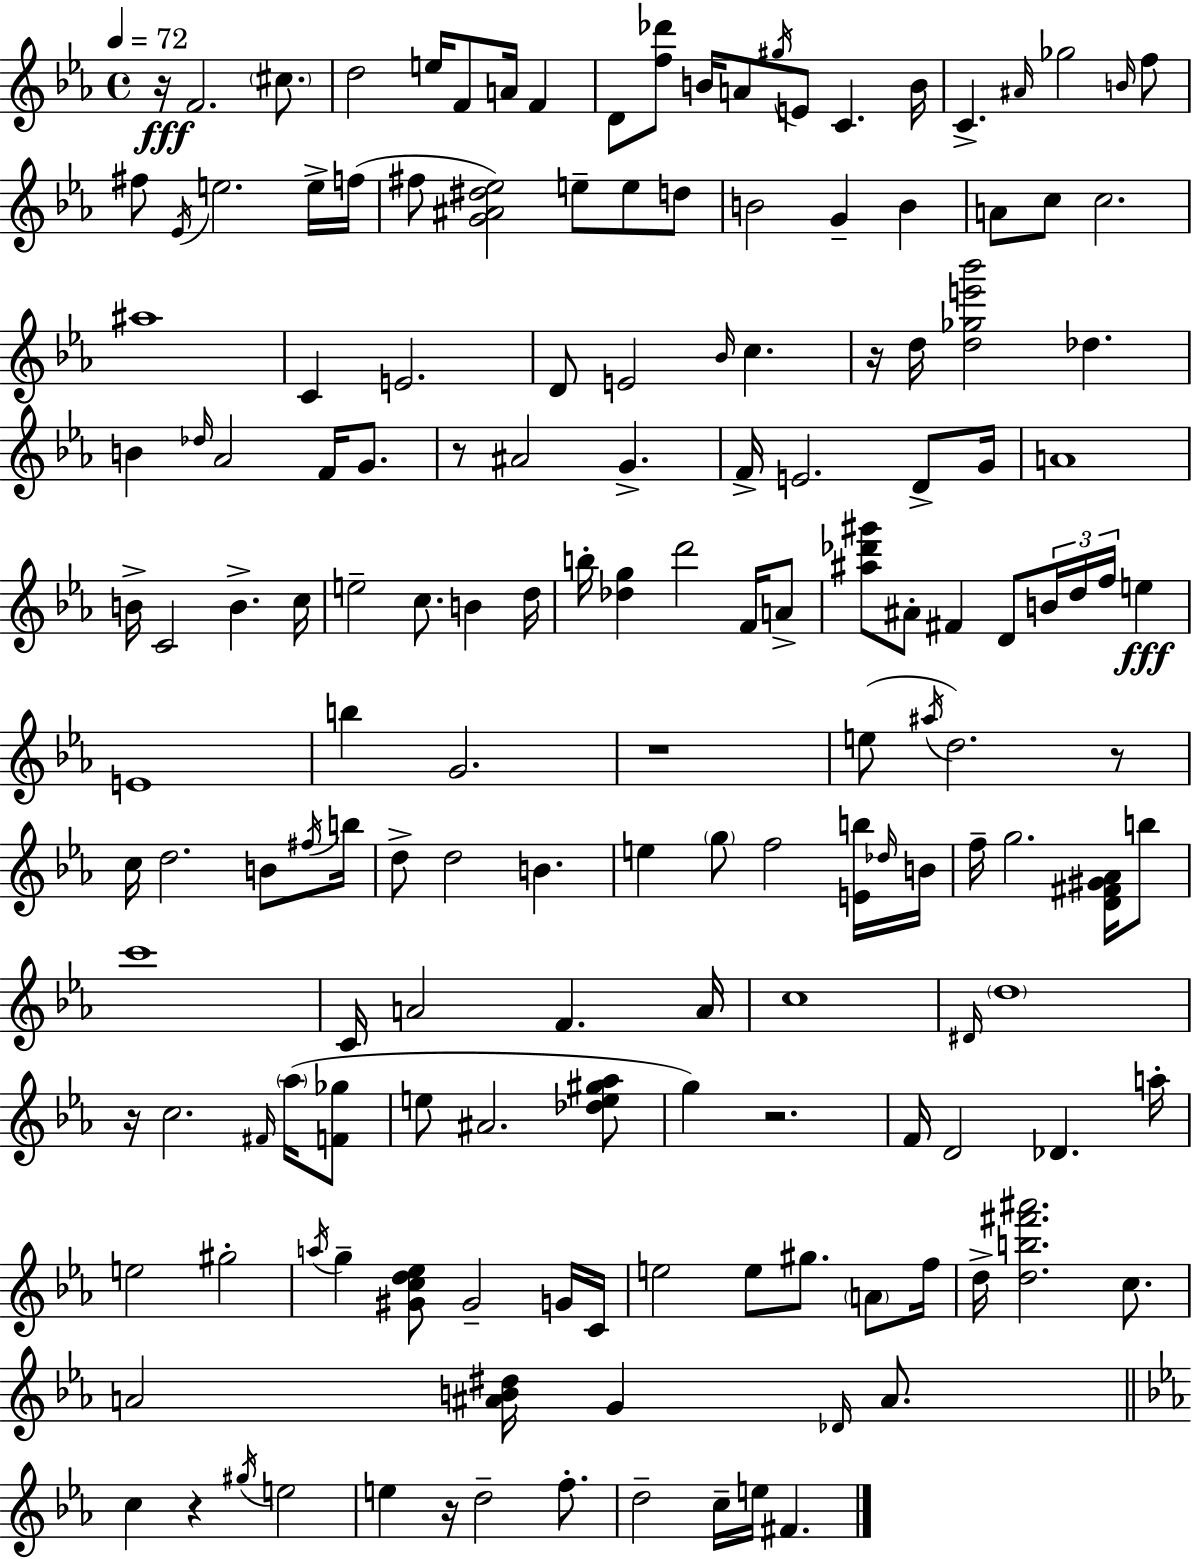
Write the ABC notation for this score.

X:1
T:
M:C
L:1/8
Q:1/4=72
K:Cm
!fff!z/2 F6 ^c3/2 | d4 =e/2 F =A/2 F2 | D [f_d'] =B/2 =A {/^g/2} =E C3 =B/2 | !accent!C3 {^A/2} _g4 {=B/2} f |
^f {/E/2} =e6 !accent!=e/2 (=f/2 | ^f [G^A^de]4) !tenuto!=e =e =d | =B4 !tenuto!G2 =B2 | =A c c6 |
^a8 | C2 =E6 | D =E4 {B/2} c3 | z/2 d/2 [d_g=e'b']4 _d3 |
=B2 {_d/2} A4 F/2 G3/2 | z ^A4 !accent!G3 | !accent!F/2 =E6 !accent!D G/2 | =A8 |
!accent!=B/2 C4 !accent!=B3 c/2 | !tenuto!=e4 c3/2 =B2 d/2 | .=b/2 [_dg]2 =d'4 F/2 !accent!=A | [^a_d'^g'] .^A ^F2 =D (3=B/2 =d/2 =f/2 !fff!=e2 |
=E8 | =b2 G6 | z8 | (=e {/^a/2} d6) z |
c/2 d6 =B {/^f/2} =b/2 | !accent!d d4 =B3 | =e2 g f4 [=E=b]/2 {_d/2} =B/2 | !tenuto!f/2 g6 [D^F^GA]/2 =b |
c'8 | C/2 =A4 F3 =A/2 | c8 | {^D/2} =d8 |
z/2 c6 {^F/2} (a/2 [=F_g] | =e ^A6 [_d=e^g_a] | g2) z6 | F/2 D4 _D3 .=a/2 |
=e4 .^g4 | {/=a/2} !tenuto!g2 [^Gcde] !tenuto!^G4 =G/2 C/2 | =e4 =e ^g3/2 =A f/2 | !accent!d/2 [d=b^f'^a']6 c3/2 |
=A4 [^A=B^d]/2 G2 {_D/2} ^A3/2 ||
K:Eb
c2 z2 {/^g/2} =e4 | =e2 z/2 !tenuto!d4 .f3/2 | !tenuto!d4 !tenuto!c/2 =e/2 ^F3 |]